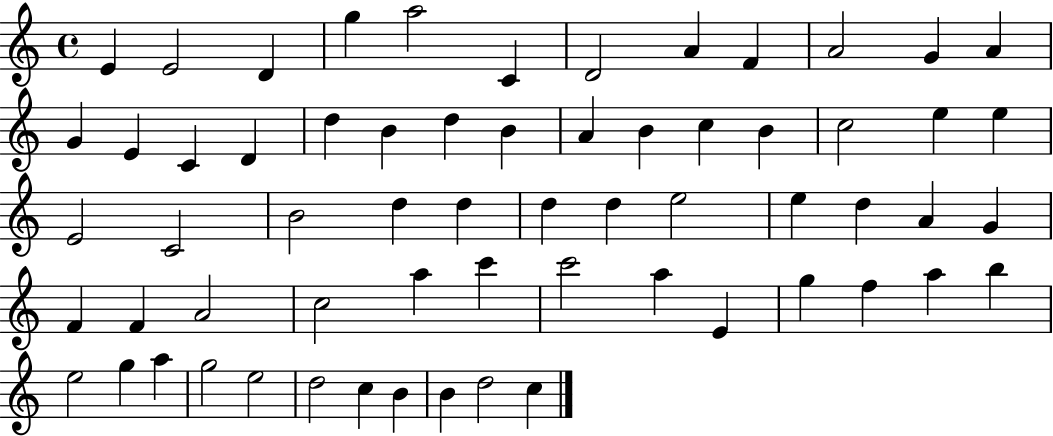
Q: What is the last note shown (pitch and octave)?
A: C5